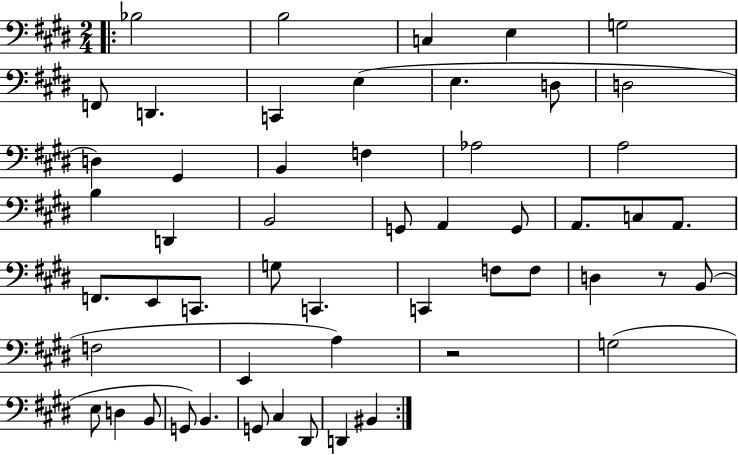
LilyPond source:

{
  \clef bass
  \numericTimeSignature
  \time 2/4
  \key e \major
  \repeat volta 2 { \bar ".|:" bes2 | b2 | c4 e4 | g2 | \break f,8 d,4. | c,4 e4( | e4. d8 | d2 | \break d4) gis,4 | b,4 f4 | aes2 | a2 | \break b4 d,4 | b,2 | g,8 a,4 g,8 | a,8. c8 a,8. | \break f,8. e,8 c,8. | g8 c,4. | c,4 f8 f8 | d4 r8 b,8( | \break f2 | e,4 a4) | r2 | g2( | \break e8 d4 b,8 | g,8) b,4. | g,8 cis4 dis,8 | d,4 bis,4 | \break }
}